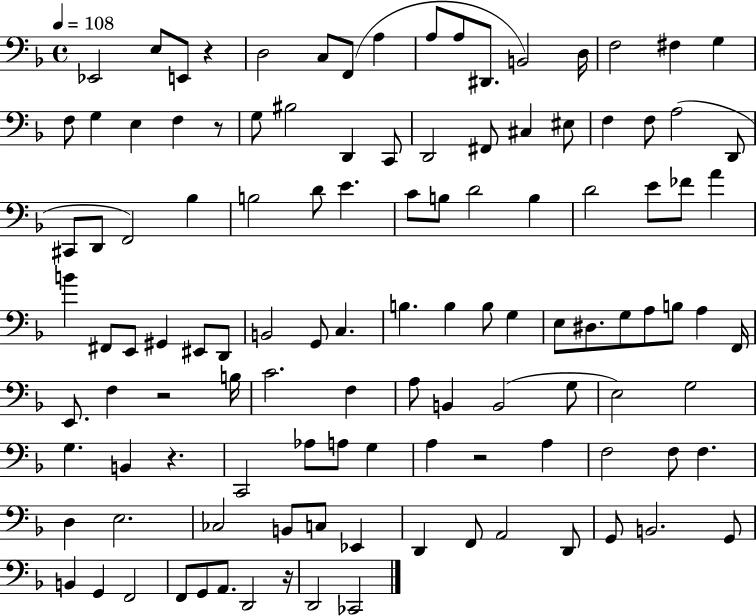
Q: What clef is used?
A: bass